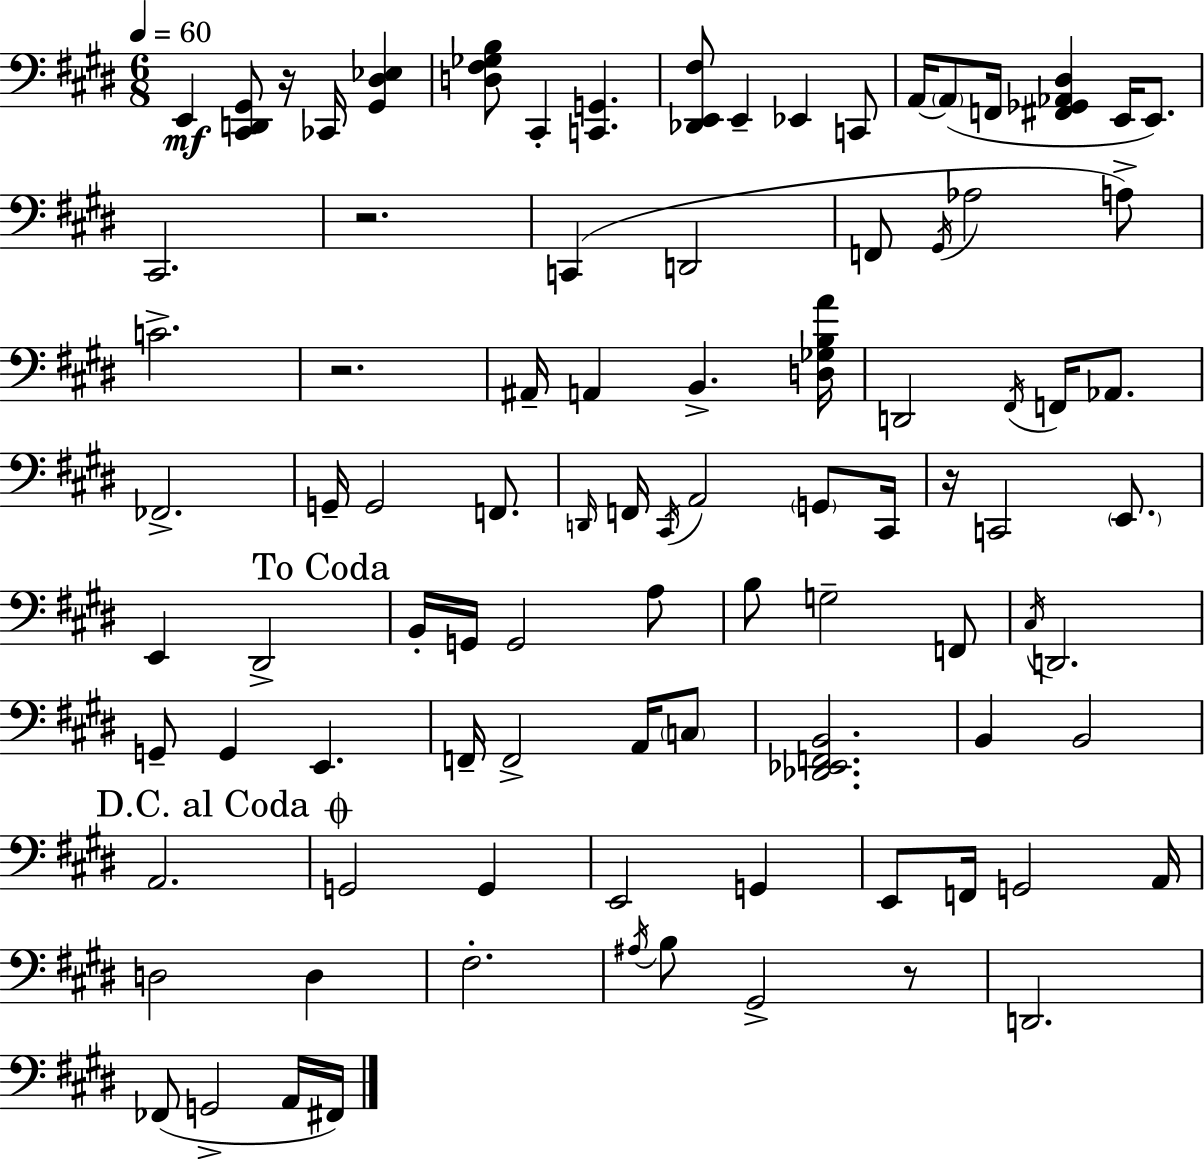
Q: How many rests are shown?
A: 5